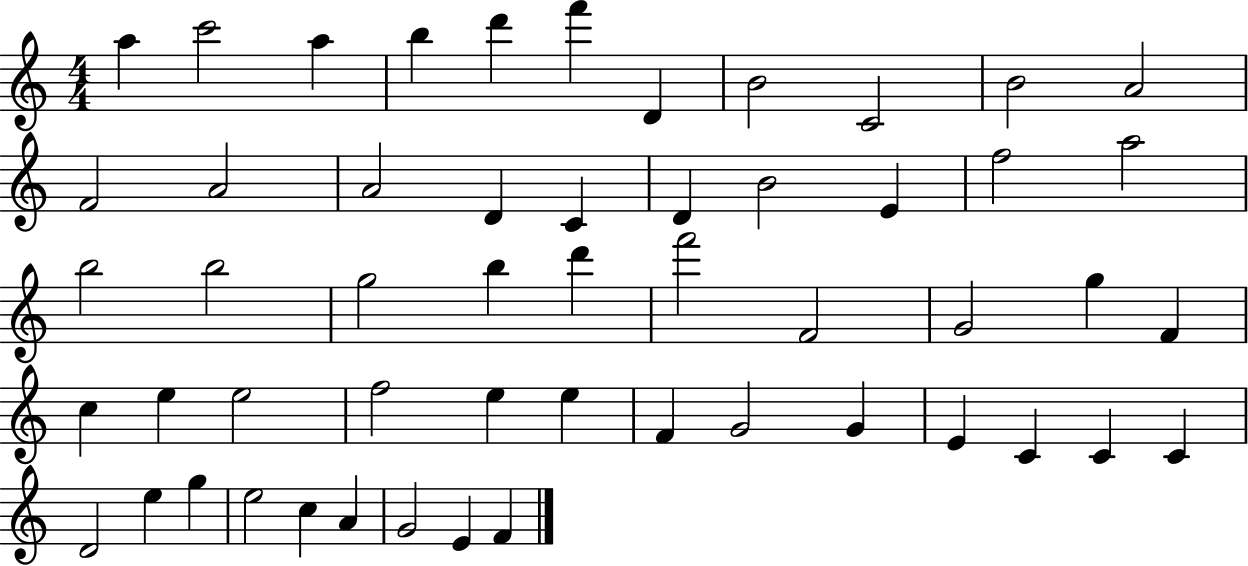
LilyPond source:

{
  \clef treble
  \numericTimeSignature
  \time 4/4
  \key c \major
  a''4 c'''2 a''4 | b''4 d'''4 f'''4 d'4 | b'2 c'2 | b'2 a'2 | \break f'2 a'2 | a'2 d'4 c'4 | d'4 b'2 e'4 | f''2 a''2 | \break b''2 b''2 | g''2 b''4 d'''4 | f'''2 f'2 | g'2 g''4 f'4 | \break c''4 e''4 e''2 | f''2 e''4 e''4 | f'4 g'2 g'4 | e'4 c'4 c'4 c'4 | \break d'2 e''4 g''4 | e''2 c''4 a'4 | g'2 e'4 f'4 | \bar "|."
}